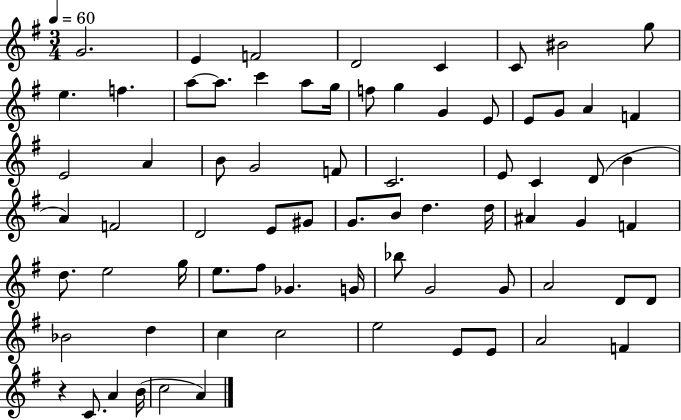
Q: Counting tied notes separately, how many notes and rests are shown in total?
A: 73